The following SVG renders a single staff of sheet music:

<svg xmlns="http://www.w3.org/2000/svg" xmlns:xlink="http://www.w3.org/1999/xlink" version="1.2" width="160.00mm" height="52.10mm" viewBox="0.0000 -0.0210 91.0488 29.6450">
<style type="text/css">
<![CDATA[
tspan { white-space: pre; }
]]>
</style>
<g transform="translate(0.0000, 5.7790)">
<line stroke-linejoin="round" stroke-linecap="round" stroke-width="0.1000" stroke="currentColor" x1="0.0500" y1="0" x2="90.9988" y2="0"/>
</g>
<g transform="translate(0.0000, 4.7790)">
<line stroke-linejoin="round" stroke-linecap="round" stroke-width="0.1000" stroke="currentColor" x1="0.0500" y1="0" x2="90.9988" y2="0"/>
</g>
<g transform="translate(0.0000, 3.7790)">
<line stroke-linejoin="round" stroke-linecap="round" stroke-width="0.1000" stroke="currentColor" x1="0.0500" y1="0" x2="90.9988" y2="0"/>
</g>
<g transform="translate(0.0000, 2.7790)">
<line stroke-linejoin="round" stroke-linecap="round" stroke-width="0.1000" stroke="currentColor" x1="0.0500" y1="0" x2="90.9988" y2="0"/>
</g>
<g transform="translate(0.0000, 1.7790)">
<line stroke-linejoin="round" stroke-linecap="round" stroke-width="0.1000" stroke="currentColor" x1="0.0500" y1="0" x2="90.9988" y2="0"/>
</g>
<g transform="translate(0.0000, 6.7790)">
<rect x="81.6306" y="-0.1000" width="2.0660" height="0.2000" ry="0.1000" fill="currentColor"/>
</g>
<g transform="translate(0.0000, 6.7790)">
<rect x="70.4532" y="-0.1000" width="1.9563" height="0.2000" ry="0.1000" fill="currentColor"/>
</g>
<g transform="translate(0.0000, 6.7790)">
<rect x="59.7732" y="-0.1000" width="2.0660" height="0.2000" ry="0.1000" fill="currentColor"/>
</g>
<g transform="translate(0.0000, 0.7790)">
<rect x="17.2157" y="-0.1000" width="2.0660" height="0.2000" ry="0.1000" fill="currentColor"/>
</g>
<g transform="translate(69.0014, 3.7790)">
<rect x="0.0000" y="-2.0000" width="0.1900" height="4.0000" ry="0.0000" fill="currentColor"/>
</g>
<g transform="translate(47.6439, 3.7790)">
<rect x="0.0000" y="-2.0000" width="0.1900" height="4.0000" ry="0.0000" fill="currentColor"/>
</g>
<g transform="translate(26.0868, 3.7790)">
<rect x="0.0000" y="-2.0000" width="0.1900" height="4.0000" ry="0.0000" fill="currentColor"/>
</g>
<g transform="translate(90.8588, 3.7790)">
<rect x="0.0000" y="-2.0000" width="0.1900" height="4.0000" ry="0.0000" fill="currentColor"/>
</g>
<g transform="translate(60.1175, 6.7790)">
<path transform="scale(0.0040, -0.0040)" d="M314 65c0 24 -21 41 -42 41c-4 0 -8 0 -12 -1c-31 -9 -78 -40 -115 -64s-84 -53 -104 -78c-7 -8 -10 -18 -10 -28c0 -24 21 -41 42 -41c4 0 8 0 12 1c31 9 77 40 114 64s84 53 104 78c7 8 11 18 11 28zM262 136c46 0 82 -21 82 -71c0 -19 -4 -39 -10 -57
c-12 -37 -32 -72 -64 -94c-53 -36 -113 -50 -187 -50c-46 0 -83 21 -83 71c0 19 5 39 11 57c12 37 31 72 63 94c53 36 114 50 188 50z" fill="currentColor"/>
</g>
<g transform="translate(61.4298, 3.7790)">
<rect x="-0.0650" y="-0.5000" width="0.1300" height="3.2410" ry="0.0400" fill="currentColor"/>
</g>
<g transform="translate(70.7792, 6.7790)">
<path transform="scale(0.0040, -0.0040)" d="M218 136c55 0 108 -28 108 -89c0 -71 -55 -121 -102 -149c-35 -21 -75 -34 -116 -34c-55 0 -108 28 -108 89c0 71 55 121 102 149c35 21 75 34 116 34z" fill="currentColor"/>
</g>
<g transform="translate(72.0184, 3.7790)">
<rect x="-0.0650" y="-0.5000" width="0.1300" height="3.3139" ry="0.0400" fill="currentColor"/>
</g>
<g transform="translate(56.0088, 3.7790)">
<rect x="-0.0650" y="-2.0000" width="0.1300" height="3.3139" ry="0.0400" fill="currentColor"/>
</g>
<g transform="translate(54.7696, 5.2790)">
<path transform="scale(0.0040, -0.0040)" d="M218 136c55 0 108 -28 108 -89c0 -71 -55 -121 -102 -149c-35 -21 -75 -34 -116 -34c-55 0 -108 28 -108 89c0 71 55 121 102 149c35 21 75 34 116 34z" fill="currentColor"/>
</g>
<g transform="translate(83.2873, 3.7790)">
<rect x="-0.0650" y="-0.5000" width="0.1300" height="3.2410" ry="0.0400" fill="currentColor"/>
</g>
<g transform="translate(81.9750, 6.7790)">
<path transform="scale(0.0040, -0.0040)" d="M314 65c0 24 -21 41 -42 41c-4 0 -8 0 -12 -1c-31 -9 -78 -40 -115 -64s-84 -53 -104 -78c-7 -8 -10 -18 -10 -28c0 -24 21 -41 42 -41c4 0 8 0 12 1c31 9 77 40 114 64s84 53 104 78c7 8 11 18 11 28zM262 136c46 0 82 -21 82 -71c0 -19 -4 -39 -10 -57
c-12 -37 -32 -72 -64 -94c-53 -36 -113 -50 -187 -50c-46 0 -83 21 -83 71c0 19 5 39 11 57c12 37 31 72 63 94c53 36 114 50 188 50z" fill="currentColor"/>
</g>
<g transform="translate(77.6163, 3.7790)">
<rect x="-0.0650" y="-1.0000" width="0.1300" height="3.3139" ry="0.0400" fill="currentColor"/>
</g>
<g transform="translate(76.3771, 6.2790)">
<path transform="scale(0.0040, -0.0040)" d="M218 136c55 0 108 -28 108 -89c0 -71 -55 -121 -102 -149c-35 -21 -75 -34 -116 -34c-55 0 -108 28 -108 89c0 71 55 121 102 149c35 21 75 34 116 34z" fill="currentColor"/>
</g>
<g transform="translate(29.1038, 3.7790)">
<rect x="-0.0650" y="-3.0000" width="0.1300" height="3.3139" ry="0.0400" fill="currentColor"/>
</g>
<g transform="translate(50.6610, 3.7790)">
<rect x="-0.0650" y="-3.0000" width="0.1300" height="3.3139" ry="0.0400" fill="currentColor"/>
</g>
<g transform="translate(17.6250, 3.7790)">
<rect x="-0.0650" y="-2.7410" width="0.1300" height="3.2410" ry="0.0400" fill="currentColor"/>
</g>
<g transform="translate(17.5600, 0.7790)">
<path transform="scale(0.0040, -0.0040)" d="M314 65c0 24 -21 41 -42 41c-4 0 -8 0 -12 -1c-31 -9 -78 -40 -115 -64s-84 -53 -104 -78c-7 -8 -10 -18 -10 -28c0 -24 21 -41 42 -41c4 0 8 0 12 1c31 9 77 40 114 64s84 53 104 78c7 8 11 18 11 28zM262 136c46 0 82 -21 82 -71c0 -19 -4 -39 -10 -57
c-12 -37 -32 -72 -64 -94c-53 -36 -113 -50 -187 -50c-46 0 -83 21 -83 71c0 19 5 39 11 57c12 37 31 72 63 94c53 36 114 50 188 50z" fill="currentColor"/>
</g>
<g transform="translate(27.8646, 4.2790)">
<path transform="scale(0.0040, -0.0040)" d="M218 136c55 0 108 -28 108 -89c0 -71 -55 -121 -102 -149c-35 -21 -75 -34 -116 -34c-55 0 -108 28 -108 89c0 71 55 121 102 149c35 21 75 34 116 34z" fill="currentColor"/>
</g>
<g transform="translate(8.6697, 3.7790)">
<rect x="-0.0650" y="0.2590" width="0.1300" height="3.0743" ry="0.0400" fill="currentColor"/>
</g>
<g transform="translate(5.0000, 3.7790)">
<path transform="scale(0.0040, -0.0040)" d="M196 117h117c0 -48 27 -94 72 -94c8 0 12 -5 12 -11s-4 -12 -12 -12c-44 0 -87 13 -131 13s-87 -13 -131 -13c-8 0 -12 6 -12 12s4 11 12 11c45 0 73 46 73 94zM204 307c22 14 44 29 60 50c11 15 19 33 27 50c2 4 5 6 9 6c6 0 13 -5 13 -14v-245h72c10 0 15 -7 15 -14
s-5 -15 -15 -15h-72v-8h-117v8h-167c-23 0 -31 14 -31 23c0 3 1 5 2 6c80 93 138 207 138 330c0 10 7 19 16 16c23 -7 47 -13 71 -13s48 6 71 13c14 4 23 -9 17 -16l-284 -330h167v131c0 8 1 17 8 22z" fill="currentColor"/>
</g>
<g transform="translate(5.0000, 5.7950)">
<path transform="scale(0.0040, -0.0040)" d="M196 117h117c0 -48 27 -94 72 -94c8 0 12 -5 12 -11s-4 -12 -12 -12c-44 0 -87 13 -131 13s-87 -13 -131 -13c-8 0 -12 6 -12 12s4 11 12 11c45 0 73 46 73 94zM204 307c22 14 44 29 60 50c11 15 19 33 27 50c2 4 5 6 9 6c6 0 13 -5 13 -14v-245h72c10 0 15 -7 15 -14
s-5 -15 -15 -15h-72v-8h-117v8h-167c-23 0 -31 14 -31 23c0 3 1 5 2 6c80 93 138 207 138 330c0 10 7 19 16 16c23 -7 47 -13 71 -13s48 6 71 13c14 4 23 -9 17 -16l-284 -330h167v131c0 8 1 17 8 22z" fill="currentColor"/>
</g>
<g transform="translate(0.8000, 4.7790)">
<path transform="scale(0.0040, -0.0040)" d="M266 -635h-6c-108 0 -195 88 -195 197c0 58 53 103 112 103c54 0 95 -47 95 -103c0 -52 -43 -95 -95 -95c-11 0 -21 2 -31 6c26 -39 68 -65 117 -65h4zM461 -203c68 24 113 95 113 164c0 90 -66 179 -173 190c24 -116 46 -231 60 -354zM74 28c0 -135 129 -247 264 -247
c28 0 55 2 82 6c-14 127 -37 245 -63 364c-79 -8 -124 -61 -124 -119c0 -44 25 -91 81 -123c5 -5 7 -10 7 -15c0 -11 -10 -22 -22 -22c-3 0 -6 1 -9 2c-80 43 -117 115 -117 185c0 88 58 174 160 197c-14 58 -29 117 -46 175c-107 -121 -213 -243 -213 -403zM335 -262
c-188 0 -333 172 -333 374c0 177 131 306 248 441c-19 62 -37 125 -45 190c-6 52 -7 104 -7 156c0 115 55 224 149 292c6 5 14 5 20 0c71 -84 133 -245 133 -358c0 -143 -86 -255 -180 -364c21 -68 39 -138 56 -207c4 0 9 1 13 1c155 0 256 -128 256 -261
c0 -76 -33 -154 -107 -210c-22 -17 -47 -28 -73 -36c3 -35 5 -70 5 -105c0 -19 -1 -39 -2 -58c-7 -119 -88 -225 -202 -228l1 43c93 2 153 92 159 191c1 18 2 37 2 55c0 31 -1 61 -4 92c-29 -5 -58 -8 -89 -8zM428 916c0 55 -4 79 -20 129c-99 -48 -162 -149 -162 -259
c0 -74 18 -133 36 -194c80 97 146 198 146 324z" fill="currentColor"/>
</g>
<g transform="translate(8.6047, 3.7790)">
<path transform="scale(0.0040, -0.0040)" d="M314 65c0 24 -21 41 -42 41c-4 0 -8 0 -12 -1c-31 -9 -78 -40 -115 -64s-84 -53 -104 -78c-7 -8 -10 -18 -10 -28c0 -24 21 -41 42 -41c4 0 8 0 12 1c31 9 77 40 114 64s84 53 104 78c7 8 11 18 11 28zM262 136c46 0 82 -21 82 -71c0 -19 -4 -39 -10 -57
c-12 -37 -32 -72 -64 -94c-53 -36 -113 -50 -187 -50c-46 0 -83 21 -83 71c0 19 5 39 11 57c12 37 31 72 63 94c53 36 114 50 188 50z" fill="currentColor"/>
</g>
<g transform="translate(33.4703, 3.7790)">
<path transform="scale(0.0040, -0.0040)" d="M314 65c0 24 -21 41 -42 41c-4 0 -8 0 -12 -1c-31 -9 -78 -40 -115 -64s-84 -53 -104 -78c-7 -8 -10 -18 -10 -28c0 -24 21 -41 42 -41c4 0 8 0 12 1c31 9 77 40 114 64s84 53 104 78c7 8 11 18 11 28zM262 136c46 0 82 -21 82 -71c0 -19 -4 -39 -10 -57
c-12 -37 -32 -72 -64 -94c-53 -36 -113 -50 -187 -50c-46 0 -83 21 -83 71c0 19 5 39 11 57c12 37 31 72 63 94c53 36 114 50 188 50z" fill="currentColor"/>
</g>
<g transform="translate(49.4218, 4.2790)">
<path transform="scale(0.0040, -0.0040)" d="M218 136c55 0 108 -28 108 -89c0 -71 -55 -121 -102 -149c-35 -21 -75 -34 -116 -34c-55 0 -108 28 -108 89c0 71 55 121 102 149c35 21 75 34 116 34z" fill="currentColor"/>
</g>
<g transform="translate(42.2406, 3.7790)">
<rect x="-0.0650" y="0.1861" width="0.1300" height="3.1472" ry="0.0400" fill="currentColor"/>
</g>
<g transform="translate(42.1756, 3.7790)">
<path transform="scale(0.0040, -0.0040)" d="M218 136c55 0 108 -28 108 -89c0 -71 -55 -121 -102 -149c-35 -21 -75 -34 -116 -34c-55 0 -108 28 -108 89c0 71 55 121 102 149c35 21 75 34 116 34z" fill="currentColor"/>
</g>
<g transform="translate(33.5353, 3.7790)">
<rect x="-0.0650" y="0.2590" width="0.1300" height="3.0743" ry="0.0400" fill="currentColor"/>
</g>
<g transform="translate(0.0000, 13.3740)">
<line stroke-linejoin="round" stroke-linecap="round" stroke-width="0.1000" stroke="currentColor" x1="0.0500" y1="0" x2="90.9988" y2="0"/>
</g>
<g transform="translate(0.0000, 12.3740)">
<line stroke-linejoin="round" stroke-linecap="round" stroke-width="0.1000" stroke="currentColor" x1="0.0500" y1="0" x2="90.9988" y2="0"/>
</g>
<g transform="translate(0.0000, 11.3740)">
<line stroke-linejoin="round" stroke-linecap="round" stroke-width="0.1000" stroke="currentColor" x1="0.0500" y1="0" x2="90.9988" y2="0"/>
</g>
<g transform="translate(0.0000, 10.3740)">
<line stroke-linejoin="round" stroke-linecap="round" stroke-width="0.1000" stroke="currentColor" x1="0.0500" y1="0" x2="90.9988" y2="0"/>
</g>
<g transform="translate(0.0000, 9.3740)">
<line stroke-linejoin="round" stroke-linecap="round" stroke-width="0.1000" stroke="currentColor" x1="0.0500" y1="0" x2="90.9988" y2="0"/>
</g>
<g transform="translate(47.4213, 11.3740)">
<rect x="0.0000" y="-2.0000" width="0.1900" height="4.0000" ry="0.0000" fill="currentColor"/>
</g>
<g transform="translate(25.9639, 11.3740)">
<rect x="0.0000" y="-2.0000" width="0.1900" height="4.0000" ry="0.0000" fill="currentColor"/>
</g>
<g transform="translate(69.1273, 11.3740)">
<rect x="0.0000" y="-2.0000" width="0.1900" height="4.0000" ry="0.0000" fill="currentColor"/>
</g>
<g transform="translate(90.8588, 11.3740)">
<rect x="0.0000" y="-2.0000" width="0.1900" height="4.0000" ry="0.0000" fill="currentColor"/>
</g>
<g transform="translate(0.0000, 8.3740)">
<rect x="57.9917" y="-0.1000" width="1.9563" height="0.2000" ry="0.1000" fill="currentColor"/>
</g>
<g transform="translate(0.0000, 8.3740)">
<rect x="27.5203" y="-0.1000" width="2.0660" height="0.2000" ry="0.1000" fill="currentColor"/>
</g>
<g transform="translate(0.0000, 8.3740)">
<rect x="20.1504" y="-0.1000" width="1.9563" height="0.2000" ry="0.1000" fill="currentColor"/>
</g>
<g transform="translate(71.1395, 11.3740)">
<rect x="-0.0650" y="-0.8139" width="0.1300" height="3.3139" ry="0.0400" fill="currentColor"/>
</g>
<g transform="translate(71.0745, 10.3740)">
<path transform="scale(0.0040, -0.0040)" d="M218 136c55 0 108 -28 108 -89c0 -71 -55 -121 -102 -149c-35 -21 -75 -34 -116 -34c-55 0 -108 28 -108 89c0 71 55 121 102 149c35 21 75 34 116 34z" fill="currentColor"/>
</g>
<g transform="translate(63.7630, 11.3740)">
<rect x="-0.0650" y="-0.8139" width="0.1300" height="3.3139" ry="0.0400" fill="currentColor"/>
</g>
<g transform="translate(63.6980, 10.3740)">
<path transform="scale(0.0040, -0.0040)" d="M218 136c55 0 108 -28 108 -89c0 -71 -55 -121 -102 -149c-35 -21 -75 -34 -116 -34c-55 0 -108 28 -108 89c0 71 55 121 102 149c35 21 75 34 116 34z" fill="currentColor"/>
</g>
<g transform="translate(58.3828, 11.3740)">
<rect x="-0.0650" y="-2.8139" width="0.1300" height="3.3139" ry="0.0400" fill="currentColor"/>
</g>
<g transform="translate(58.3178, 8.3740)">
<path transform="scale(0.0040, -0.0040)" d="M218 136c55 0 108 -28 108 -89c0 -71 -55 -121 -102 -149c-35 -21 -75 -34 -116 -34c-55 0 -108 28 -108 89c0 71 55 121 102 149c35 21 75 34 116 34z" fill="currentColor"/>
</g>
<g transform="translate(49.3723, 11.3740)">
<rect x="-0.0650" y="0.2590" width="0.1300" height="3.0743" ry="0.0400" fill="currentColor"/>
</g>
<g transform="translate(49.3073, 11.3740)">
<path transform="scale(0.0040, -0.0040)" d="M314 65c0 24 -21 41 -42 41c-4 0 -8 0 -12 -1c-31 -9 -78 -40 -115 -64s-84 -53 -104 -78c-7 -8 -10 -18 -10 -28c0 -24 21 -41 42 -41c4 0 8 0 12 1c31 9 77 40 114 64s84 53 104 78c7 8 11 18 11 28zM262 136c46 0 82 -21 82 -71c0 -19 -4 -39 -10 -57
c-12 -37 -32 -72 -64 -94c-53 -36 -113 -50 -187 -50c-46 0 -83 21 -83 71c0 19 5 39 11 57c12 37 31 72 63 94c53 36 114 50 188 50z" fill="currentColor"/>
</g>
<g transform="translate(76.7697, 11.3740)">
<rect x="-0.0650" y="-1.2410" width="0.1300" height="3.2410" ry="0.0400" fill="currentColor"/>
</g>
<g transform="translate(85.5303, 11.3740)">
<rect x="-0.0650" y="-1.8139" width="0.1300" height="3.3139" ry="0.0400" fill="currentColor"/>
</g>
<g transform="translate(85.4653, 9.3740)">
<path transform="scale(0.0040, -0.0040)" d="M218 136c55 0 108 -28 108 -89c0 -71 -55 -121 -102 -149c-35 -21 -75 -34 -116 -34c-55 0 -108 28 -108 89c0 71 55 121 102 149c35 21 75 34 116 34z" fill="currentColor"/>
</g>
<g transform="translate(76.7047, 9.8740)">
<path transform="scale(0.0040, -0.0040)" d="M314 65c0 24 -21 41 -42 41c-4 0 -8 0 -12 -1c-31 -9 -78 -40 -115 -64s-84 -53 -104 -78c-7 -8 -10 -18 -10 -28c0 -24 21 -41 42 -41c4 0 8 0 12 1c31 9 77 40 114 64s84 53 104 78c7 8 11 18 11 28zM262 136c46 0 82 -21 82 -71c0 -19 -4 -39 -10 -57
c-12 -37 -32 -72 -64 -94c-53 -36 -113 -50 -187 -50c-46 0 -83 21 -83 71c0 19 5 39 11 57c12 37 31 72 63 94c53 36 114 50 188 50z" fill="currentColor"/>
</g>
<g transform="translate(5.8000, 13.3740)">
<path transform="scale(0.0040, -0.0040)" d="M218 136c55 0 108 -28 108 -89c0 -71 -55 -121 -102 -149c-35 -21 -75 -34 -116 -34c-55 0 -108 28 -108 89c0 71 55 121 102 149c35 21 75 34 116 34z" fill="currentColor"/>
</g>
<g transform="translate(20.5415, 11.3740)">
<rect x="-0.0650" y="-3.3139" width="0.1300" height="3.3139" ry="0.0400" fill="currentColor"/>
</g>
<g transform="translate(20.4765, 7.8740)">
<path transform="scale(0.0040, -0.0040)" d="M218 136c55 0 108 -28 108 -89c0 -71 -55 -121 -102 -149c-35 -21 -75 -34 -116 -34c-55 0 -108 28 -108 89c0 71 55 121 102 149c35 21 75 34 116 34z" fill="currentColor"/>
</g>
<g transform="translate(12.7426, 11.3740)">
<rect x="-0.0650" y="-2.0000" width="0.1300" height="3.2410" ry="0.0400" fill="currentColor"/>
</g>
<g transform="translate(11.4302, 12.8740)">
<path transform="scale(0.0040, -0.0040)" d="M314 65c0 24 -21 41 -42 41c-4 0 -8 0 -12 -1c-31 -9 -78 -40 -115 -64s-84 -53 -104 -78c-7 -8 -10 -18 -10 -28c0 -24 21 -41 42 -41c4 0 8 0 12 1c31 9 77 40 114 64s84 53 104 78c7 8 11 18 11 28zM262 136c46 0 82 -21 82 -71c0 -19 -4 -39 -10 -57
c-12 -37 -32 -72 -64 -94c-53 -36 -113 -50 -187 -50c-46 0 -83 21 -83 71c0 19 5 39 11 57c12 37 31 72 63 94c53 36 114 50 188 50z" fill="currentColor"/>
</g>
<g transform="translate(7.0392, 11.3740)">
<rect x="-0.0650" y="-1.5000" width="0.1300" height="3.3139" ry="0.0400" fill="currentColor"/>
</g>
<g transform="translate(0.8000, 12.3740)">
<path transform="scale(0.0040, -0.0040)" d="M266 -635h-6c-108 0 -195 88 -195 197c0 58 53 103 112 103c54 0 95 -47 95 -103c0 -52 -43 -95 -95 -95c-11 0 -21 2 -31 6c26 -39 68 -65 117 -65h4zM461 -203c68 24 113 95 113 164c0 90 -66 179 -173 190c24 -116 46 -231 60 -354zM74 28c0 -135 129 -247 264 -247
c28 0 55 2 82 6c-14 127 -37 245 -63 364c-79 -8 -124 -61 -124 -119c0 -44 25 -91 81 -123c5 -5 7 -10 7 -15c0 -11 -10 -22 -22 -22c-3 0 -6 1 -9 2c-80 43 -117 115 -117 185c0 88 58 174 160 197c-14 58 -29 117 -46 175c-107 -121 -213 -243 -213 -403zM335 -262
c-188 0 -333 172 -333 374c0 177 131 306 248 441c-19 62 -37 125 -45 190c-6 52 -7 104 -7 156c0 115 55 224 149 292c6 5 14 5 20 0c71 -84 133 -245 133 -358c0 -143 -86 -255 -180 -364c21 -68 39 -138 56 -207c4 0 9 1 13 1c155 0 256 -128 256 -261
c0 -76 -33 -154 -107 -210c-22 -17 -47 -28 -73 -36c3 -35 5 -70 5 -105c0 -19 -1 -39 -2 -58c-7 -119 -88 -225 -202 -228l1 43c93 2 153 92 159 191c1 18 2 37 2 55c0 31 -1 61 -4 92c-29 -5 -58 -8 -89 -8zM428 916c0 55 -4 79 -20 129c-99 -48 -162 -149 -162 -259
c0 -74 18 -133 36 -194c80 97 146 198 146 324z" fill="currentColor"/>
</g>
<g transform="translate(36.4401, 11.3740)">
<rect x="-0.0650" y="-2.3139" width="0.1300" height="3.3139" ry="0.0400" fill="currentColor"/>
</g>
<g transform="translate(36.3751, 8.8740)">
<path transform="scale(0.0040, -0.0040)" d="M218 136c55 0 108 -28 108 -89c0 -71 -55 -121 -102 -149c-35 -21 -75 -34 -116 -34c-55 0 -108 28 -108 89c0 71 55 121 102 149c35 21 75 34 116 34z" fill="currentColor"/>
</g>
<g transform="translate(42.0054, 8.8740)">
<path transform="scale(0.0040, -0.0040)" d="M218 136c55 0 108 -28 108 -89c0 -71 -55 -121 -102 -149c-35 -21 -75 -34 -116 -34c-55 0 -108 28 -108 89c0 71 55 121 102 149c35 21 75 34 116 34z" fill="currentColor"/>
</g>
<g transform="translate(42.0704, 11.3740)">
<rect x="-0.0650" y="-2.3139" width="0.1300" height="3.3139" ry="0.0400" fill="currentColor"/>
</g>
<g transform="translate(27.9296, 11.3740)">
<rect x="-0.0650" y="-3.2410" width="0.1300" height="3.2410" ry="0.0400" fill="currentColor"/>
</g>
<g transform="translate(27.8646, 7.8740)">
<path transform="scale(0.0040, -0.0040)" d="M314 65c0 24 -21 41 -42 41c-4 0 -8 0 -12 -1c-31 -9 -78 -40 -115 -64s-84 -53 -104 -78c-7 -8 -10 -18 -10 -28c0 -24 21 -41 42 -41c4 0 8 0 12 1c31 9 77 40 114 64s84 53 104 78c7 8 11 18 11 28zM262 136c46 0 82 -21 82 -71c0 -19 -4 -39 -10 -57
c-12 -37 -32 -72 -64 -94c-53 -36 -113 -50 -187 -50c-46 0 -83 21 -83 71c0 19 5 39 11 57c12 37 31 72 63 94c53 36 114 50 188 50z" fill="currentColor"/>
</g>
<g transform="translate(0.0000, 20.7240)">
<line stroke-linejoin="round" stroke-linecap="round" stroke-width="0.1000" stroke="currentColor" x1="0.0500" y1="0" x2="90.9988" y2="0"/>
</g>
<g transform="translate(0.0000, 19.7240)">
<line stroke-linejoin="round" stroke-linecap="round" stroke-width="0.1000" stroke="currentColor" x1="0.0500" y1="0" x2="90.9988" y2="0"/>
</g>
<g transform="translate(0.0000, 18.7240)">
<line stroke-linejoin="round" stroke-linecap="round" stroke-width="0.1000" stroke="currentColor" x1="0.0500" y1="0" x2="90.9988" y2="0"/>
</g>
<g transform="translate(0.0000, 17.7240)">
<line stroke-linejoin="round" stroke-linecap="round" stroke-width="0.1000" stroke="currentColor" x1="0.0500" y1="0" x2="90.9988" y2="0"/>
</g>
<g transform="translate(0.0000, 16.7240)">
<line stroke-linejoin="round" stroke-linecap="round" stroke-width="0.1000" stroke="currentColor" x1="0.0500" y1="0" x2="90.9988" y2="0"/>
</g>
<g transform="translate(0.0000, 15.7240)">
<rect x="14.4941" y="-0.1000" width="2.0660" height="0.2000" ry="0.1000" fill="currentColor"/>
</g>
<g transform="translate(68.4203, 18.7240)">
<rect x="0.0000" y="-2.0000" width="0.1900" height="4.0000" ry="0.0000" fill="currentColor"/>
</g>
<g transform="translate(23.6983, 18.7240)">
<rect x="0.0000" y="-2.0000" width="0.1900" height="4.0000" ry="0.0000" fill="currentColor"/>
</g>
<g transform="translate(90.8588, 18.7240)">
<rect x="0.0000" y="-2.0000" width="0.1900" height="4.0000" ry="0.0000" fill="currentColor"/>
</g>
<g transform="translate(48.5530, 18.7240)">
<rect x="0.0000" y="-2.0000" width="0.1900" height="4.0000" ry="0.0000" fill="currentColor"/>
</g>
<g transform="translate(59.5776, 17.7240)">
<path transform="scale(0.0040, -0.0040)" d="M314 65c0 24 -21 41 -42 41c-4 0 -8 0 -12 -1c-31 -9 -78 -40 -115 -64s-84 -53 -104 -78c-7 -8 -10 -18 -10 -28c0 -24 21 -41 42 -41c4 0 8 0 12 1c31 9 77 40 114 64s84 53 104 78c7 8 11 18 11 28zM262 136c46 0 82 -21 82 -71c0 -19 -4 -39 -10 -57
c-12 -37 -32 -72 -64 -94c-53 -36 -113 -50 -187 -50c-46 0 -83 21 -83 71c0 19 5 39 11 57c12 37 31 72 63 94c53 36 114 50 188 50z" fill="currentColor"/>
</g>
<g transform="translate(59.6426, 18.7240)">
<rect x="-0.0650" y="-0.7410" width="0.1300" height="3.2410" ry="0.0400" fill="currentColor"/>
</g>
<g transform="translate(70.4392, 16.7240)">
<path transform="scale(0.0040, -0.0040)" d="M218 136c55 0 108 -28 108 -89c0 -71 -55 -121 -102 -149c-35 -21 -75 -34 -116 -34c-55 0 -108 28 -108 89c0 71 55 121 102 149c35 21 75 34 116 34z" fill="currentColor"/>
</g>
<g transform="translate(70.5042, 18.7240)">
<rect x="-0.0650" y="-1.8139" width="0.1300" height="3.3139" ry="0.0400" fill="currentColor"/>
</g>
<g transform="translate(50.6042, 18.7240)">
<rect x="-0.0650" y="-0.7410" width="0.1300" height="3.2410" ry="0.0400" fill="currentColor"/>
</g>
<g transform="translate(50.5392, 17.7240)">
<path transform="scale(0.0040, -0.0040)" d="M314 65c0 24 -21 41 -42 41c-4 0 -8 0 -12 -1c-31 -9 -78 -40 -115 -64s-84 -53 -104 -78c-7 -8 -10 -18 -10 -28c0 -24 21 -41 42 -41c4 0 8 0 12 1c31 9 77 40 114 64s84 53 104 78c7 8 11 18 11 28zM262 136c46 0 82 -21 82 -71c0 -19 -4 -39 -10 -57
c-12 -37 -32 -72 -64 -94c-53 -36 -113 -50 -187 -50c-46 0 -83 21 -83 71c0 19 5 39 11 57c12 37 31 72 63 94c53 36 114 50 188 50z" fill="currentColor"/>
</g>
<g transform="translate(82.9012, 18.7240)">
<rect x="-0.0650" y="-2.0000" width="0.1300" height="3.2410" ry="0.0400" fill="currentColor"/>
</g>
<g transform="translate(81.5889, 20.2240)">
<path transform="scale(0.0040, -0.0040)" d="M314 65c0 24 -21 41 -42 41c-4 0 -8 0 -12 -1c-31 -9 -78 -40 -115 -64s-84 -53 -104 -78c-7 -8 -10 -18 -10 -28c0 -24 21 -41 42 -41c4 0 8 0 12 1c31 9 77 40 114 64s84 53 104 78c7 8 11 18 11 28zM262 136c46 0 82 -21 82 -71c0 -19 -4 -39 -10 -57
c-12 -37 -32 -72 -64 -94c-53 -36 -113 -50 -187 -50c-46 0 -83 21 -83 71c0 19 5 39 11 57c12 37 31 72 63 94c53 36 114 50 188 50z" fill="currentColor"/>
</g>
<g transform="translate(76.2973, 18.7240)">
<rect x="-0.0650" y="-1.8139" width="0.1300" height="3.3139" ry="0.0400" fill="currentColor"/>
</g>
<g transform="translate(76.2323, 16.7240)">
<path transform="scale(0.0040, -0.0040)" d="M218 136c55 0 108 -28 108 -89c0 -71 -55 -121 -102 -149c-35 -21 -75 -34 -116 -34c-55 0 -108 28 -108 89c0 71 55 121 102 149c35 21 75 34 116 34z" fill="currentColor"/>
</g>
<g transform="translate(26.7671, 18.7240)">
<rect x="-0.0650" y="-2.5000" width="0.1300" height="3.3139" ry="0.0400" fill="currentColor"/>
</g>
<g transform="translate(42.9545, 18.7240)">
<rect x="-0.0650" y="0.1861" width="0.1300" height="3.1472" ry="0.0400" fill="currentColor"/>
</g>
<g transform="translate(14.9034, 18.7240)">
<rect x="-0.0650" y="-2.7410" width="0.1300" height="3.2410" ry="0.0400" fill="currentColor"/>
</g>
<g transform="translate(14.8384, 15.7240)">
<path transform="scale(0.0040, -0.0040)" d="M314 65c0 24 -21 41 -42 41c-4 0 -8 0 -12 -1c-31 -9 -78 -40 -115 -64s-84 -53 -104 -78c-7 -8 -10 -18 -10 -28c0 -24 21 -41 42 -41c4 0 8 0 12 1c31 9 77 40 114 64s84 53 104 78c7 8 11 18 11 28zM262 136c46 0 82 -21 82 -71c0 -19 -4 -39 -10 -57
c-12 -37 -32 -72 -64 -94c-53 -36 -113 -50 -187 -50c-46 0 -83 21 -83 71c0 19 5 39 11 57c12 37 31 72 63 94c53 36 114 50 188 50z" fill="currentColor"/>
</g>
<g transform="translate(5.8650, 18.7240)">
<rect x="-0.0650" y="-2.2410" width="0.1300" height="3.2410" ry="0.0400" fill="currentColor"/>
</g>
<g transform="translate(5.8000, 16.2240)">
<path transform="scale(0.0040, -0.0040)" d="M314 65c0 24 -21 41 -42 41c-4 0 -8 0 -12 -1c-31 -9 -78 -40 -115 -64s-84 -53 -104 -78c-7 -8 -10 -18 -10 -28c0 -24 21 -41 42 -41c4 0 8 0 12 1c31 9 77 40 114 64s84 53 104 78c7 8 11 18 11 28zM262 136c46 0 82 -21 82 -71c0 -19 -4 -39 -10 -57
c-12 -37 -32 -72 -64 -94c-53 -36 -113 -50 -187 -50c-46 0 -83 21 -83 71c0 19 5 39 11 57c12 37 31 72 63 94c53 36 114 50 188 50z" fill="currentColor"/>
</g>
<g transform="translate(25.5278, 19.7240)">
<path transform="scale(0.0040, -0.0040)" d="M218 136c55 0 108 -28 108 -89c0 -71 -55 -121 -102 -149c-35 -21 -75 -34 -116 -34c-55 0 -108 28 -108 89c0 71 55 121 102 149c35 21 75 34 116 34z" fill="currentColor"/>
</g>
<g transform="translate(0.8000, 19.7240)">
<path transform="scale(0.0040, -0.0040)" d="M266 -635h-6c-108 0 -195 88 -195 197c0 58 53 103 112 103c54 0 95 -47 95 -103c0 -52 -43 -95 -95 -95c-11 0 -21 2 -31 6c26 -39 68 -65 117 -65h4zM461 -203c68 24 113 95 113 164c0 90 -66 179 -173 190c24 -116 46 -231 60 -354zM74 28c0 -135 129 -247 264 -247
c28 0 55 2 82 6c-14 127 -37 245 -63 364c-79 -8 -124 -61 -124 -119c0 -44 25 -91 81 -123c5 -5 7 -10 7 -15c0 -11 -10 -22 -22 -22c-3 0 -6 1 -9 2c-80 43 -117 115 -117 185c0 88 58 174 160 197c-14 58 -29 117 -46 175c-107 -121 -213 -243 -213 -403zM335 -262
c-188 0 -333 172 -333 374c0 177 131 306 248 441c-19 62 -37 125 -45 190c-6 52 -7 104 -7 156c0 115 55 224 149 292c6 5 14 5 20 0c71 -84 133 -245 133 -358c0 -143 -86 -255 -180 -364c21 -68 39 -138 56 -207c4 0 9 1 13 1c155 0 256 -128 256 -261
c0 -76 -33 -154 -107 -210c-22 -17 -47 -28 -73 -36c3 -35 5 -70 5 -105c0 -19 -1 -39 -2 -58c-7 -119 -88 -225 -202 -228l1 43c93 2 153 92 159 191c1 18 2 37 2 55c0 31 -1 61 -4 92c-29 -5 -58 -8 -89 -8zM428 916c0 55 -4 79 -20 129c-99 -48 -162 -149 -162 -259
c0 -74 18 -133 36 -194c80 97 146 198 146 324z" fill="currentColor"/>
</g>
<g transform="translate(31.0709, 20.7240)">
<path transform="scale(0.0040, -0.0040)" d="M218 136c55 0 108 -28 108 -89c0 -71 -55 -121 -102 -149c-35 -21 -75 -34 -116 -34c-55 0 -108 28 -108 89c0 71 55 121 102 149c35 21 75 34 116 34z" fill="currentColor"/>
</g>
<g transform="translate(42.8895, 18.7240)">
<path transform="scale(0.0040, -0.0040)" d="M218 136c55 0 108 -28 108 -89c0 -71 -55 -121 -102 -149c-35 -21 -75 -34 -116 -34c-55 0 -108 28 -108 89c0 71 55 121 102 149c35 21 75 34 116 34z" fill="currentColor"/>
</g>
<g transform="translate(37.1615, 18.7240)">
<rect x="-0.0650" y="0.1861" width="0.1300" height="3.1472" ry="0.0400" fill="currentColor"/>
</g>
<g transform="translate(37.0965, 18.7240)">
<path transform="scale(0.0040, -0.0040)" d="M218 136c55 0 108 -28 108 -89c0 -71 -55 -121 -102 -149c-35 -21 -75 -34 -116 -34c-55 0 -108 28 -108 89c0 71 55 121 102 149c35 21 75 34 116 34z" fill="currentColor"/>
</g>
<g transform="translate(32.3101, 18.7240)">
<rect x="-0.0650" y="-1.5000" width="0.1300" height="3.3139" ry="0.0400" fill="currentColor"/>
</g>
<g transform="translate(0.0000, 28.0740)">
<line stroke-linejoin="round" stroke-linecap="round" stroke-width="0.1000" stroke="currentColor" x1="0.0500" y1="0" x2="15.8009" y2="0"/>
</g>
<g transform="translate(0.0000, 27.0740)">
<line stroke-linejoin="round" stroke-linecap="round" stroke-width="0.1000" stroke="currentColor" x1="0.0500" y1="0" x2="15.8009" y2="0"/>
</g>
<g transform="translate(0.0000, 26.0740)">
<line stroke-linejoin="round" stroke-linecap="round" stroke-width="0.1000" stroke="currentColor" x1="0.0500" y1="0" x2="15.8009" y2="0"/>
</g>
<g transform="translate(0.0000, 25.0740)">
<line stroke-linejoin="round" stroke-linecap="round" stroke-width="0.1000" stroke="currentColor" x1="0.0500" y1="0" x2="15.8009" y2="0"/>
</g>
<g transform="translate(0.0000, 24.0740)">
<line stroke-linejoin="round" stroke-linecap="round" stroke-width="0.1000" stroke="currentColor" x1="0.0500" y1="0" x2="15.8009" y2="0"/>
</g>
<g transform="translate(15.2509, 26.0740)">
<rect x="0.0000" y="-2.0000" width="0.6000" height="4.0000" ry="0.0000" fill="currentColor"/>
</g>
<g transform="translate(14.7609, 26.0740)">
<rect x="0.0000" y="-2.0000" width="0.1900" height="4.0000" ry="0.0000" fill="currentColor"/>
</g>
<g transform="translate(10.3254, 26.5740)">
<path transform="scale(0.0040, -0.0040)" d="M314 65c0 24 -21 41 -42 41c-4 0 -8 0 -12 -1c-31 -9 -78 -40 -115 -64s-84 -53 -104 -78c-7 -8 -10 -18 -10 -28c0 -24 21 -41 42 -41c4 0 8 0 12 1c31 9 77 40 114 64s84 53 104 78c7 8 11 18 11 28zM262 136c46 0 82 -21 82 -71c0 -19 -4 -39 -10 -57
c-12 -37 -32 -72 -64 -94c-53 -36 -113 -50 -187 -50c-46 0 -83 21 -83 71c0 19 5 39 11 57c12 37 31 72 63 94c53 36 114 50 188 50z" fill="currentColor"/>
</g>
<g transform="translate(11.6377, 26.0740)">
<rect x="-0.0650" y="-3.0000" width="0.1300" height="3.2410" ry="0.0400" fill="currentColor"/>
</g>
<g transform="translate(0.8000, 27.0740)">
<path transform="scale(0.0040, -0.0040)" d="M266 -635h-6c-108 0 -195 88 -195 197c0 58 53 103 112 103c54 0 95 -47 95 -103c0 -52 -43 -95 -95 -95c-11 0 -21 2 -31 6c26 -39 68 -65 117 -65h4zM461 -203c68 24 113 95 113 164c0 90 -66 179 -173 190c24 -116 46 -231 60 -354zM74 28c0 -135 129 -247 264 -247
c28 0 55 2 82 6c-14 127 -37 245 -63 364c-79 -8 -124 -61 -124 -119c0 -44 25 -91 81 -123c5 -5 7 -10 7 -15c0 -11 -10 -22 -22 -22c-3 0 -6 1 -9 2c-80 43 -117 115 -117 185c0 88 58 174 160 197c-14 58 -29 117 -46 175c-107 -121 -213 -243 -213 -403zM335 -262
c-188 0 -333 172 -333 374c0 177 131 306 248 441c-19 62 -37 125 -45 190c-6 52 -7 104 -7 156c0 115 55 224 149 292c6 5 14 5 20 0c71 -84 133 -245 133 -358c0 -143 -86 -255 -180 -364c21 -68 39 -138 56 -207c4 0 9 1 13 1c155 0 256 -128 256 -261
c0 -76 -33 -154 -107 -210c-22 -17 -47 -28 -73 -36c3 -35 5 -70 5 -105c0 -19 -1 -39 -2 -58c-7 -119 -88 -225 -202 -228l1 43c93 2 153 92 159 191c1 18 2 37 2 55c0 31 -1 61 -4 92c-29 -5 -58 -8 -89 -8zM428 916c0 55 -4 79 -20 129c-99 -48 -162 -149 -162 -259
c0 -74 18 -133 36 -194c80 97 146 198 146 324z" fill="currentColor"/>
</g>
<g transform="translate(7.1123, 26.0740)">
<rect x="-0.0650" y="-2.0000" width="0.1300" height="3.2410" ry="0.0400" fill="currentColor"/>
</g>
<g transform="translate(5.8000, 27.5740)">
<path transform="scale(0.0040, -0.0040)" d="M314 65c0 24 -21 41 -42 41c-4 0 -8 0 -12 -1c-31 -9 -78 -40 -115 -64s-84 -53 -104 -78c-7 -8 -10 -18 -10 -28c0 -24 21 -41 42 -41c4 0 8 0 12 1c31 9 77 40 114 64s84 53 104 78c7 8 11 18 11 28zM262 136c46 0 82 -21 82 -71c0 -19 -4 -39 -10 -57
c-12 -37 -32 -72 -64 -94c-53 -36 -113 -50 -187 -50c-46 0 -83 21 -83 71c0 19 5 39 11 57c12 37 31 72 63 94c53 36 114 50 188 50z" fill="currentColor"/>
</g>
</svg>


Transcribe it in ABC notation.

X:1
T:
M:4/4
L:1/8
K:C
B4 a4 | A2 B4 B2 | A2 F2 C4 | C2 D2 C4 |
E2 F4 b2 | b4 g2 g2 | B4 a2 d2 | d2 e4 f2 |
g4 a4 | G2 E2 B2 B2 | d4 d4 | f2 f2 F4 |
F4 A4 |]